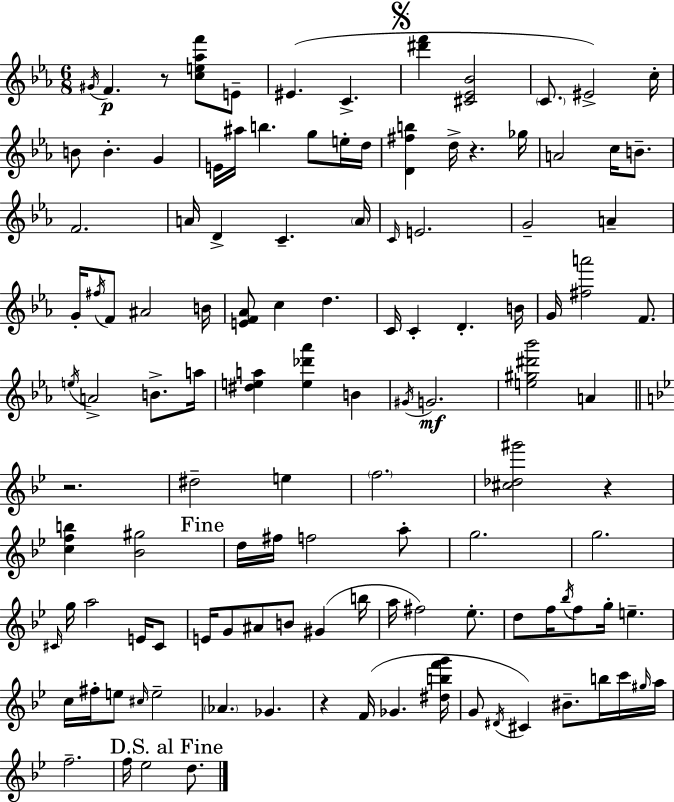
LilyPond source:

{
  \clef treble
  \numericTimeSignature
  \time 6/8
  \key c \minor
  \acciaccatura { gis'16 }\p f'4. r8 <c'' e'' aes'' f'''>8 e'8-- | eis'4.( c'4.-> | \mark \markup { \musicglyph "scripts.segno" } <dis''' f'''>4 <cis' ees' bes'>2 | \parenthesize c'8. eis'2->) c''16-. | \break b'8 b'4.-. g'4 | e'16 ais''16 b''4. g''8 e''16-. d''16 | <d' fis'' b''>4 d''16-> r4. ges''16 | a'2 c''16 b'8.-- | \break f'2. | a'16 d'4-> c'4.-- \parenthesize a'16 | \grace { c'16 } e'2. | g'2-- a'4-- | \break g'16-. \acciaccatura { fis''16 } f'8 ais'2 b'16 | <e' f' aes'>8 c''4 d''4. | c'16 c'4-. d'4.-. b'16 | g'16 <fis'' a'''>2 f'8. | \break \acciaccatura { e''16 } a'2-> b'8.-> a''16 | <dis'' e'' a''>4 <e'' des''' aes'''>4 b'4 | \acciaccatura { gis'16 } g'2.\mf | <e'' gis'' dis''' bes'''>2 a'4 | \break \bar "||" \break \key bes \major r2. | dis''2-- e''4 | \parenthesize f''2. | <cis'' des'' gis'''>2 r4 | \break <c'' f'' b''>4 <bes' gis''>2 | \once \override Score.RehearsalMark.break-visibility = #begin-of-line-invisible \once \override Score.RehearsalMark.self-alignment-X = #RIGHT \mark "Fine" d''16 fis''16 f''2 a''8-. | g''2. | g''2. | \break \grace { cis'16 } g''16 a''2 e'16 cis'8 | e'16 g'8 ais'8 b'8 gis'4( b''16 | a''16 fis''2) ees''8.-. | d''8 f''16 \acciaccatura { bes''16 } f''8 g''16-. e''4.-- | \break c''16 fis''16-. e''8 \grace { cis''16 } e''2-- | \parenthesize aes'4. ges'4. | r4 f'16( ges'4. <dis'' b'' f''' g'''>16 | g'8 \acciaccatura { dis'16 } cis'4) bis'8.-- b''16 c'''16 \grace { gis''16 } a''16 | \break f''2.-- | f''16 ees''2 d''8. | \once \override Score.RehearsalMark.break-visibility = #begin-of-line-invisible \once \override Score.RehearsalMark.self-alignment-X = #RIGHT \mark "D.S. al Fine" \bar "|."
}